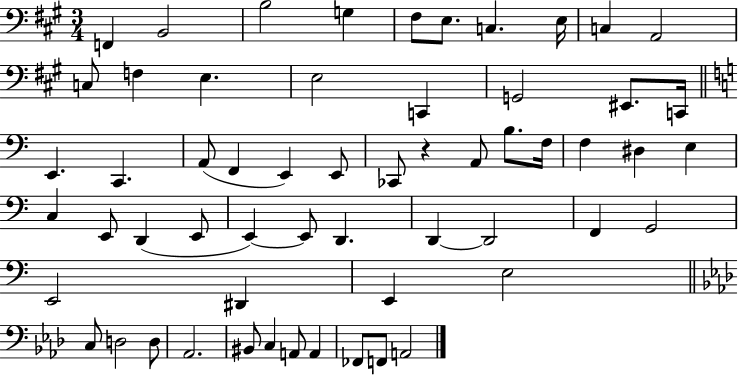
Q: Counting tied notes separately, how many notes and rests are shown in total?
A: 58